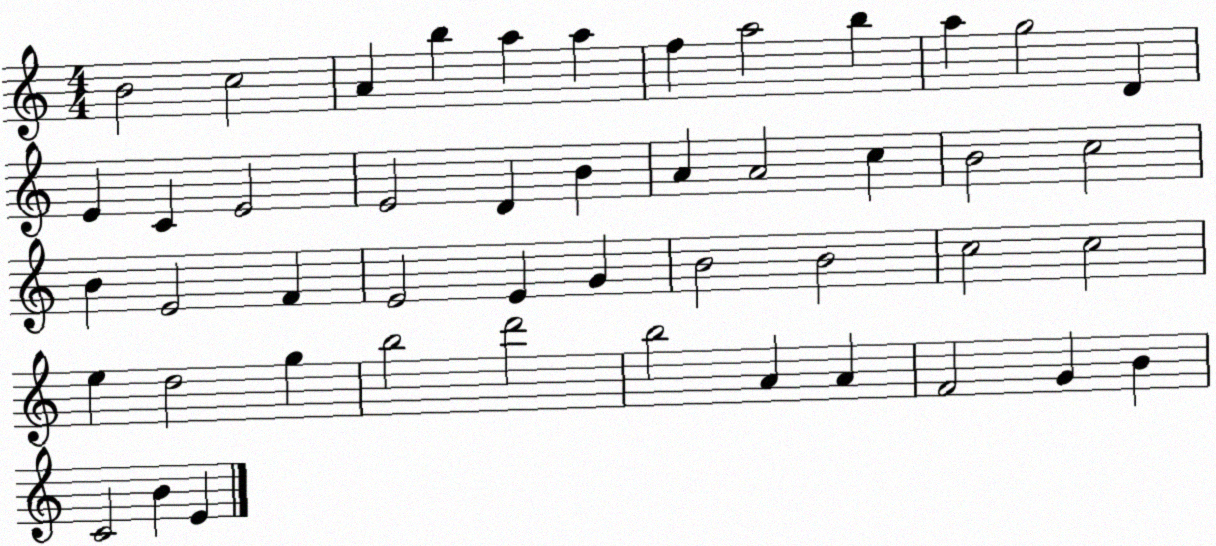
X:1
T:
M:4/4
L:1/8
K:C
B4 c4 | A2 b2 a2 a2 | f2 a4 b2 | a2 g4 D2 |
E2 C2 E4 | E4 D2 B2 | A2 A4 c2 | B4 c4 |
B2 E4 F2 | E4 E2 G2 | B4 B4 | c4 c4 |
e2 d4 g2 | b4 d'4 | b4 A2 A2 | F4 G2 B2 |
C4 B2 E2 |]